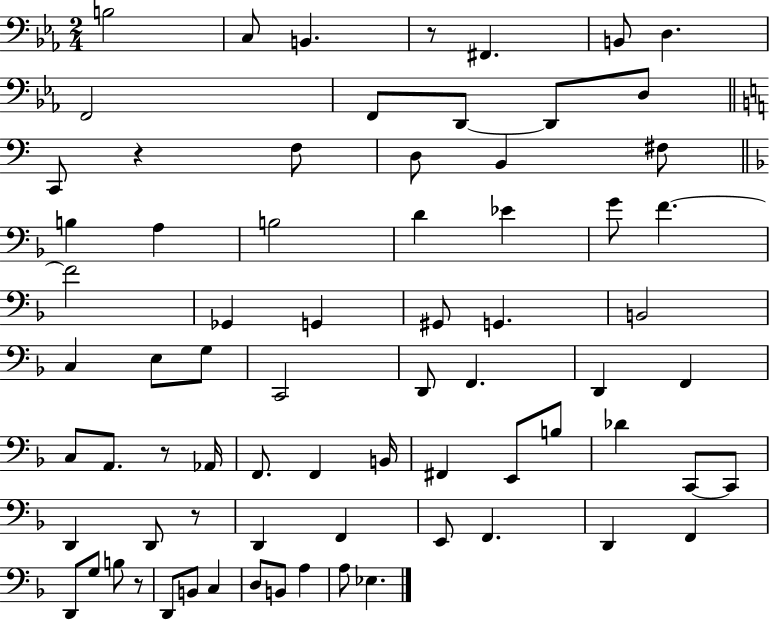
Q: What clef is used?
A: bass